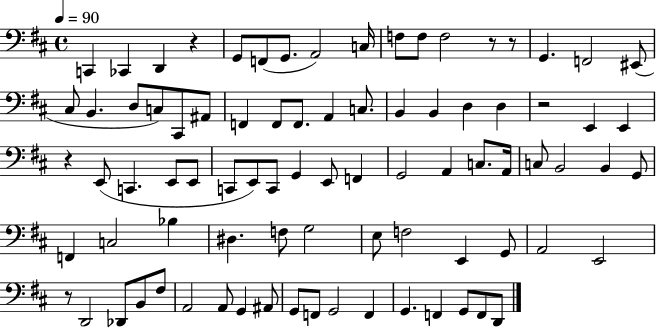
C2/q Cb2/q D2/q R/q G2/e F2/e G2/e. A2/h C3/s F3/e F3/e F3/h R/e R/e G2/q. F2/h E#2/e C#3/e B2/q. D3/e C3/e C#2/e A#2/e F2/q F2/e F2/e. A2/q C3/e. B2/q B2/q D3/q D3/q R/h E2/q E2/q R/q E2/e C2/q. E2/e E2/e C2/e E2/e C2/e G2/q E2/e F2/q G2/h A2/q C3/e. A2/s C3/e B2/h B2/q G2/e F2/q C3/h Bb3/q D#3/q. F3/e G3/h E3/e F3/h E2/q G2/e A2/h E2/h R/e D2/h Db2/e B2/e F#3/e A2/h A2/e G2/q A#2/e G2/e F2/e G2/h F2/q G2/q. F2/q G2/e F2/e D2/e